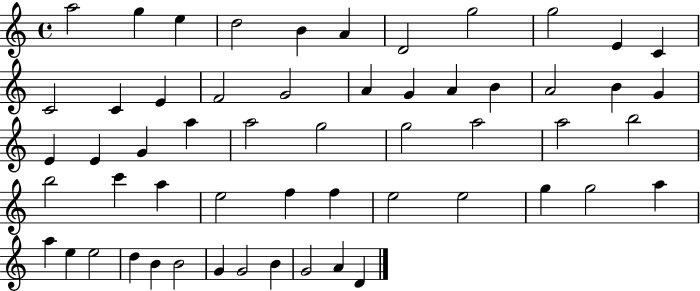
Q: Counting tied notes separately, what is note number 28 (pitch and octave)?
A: A5